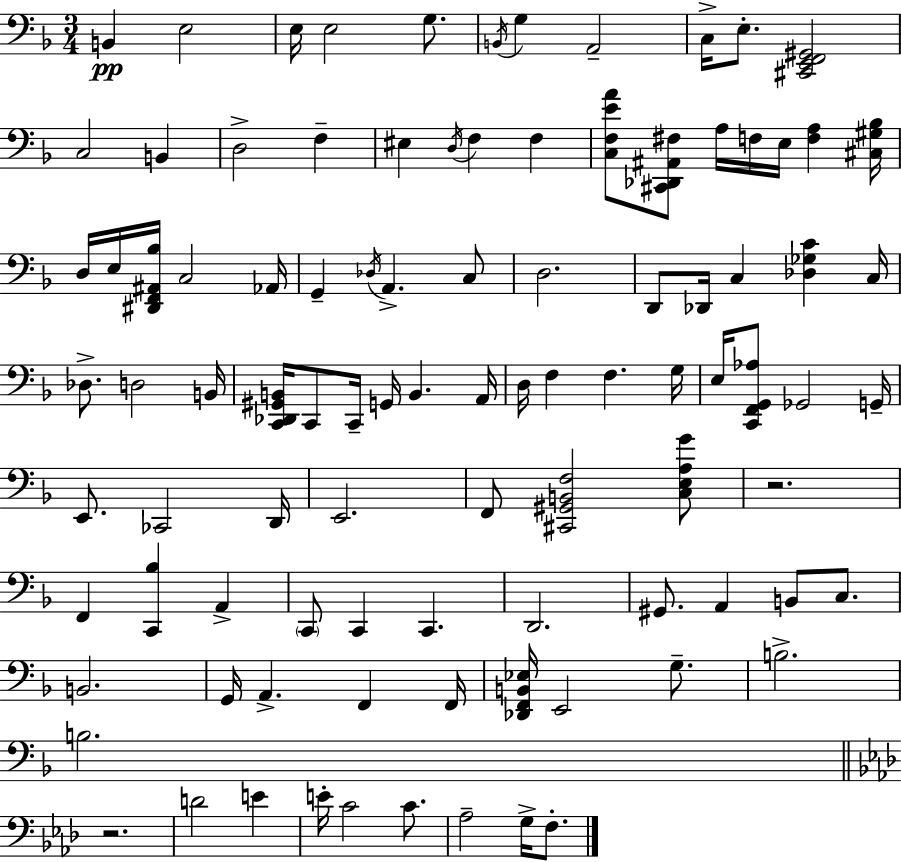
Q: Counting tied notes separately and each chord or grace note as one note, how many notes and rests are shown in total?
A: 96